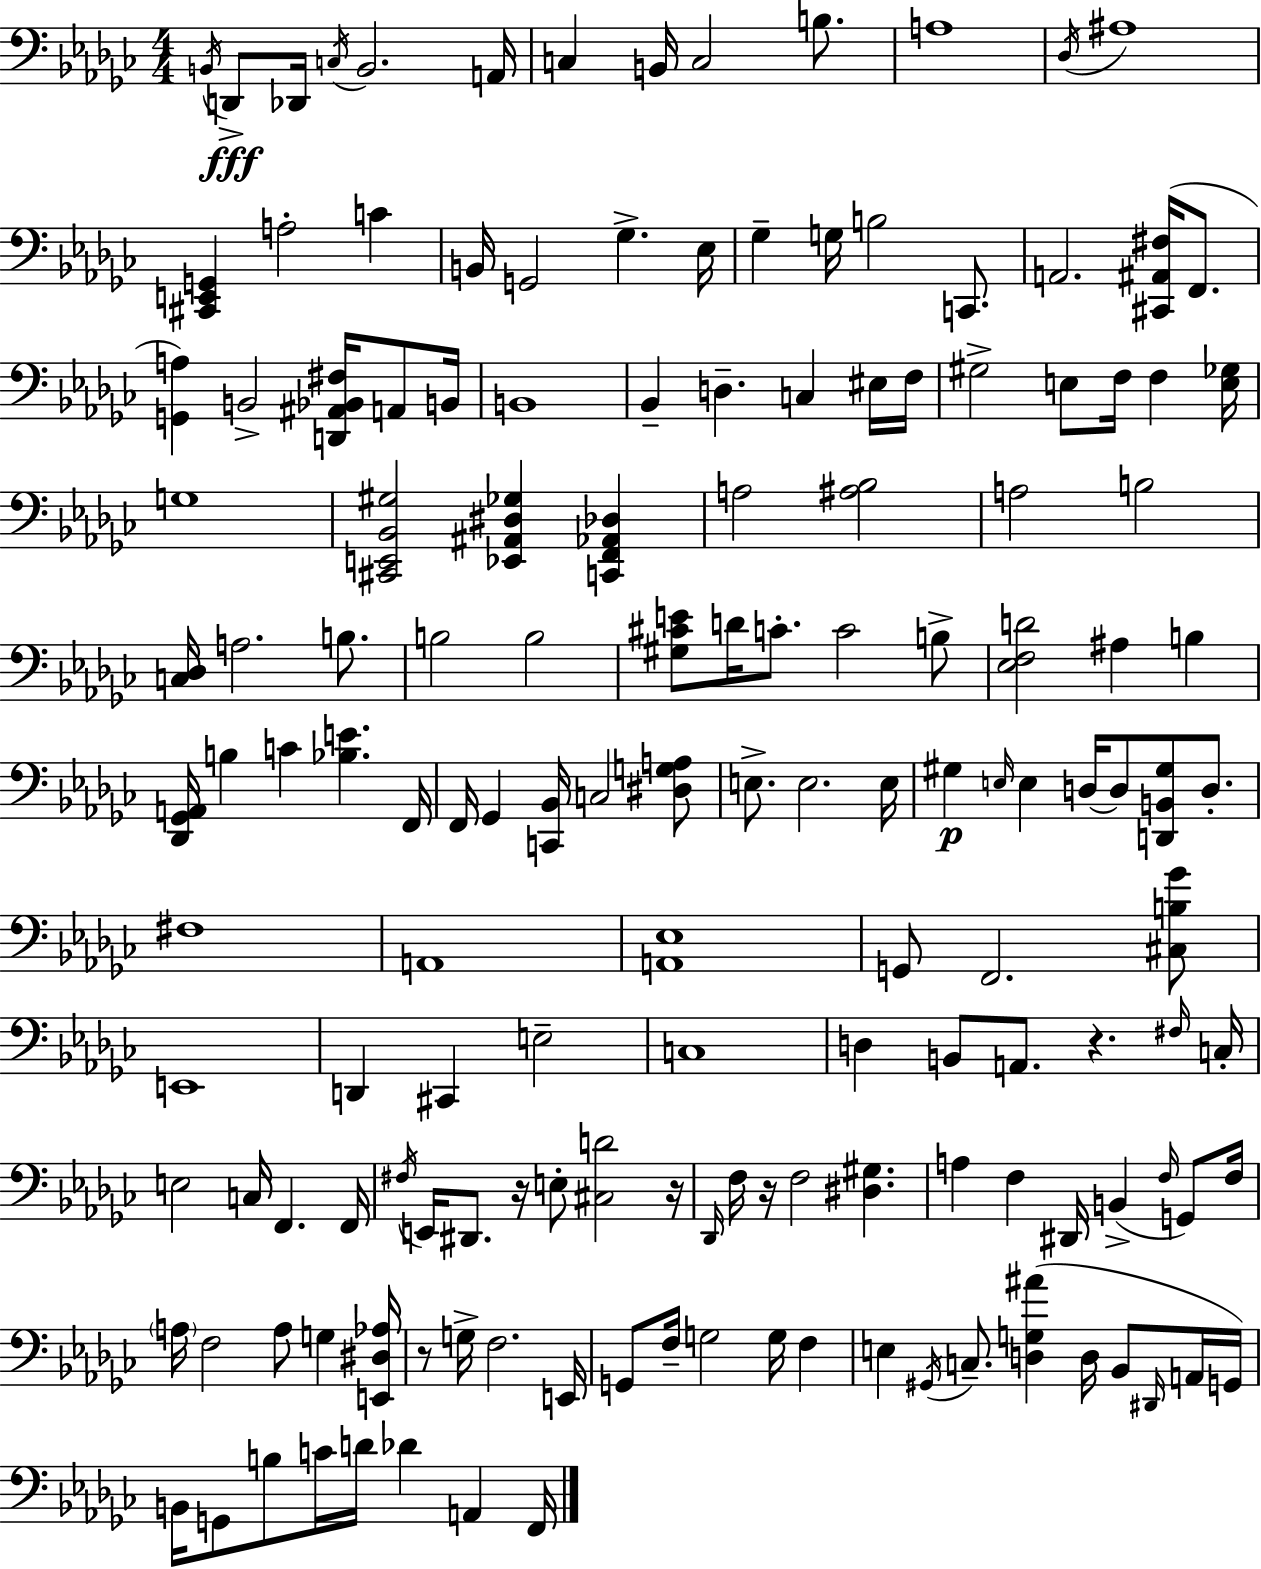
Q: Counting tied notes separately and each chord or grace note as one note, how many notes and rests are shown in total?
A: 155